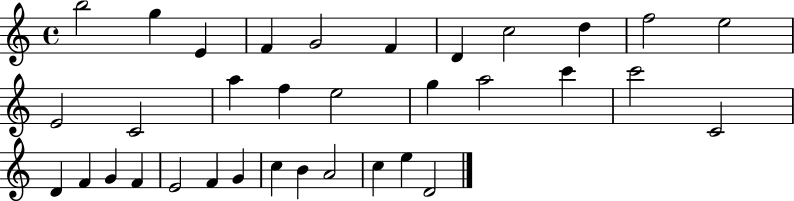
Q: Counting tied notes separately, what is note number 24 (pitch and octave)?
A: G4